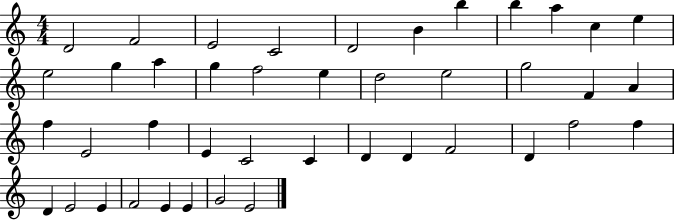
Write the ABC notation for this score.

X:1
T:
M:4/4
L:1/8
K:C
D4 F4 | E4 C4 | D4 B2 b2 | b2 a2 c2 e2 |
e4 g2 a2 | g2 f4 e2 | d4 e4 | g4 F2 A2 |
f2 E4 f2 | E2 C4 C2 | D2 D2 F4 | D2 f4 f2 |
D2 E4 E2 | F4 E2 E2 | G4 E4 |]